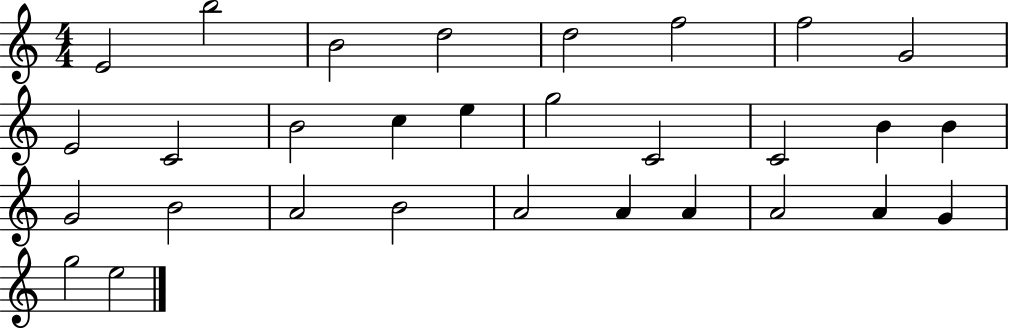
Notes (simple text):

E4/h B5/h B4/h D5/h D5/h F5/h F5/h G4/h E4/h C4/h B4/h C5/q E5/q G5/h C4/h C4/h B4/q B4/q G4/h B4/h A4/h B4/h A4/h A4/q A4/q A4/h A4/q G4/q G5/h E5/h